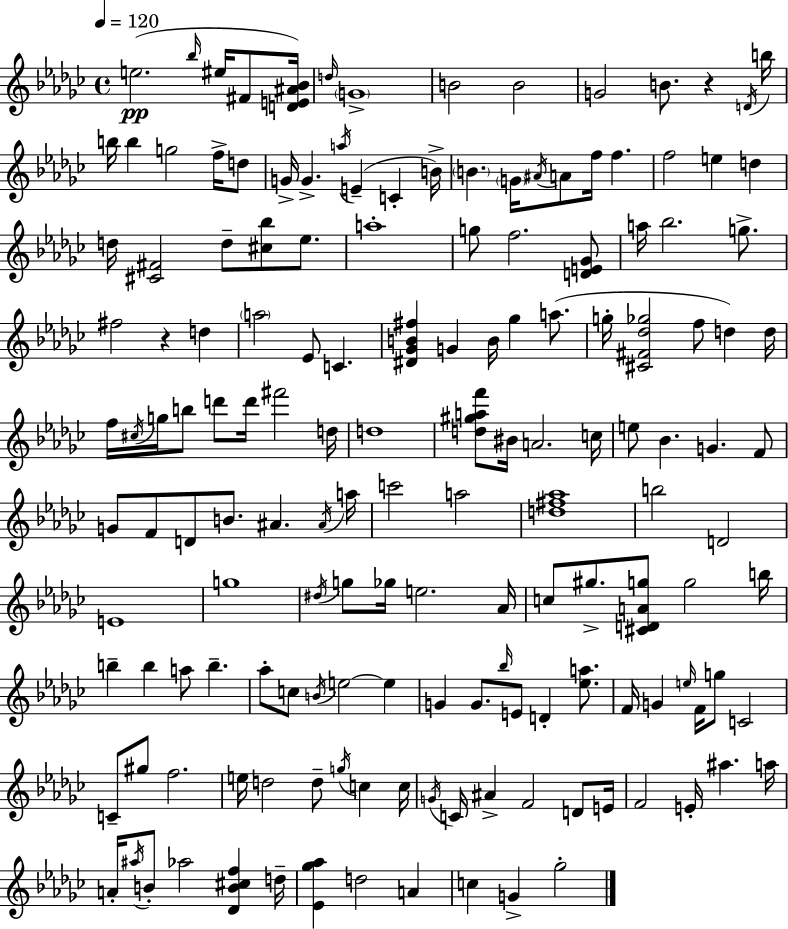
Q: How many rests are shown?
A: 2